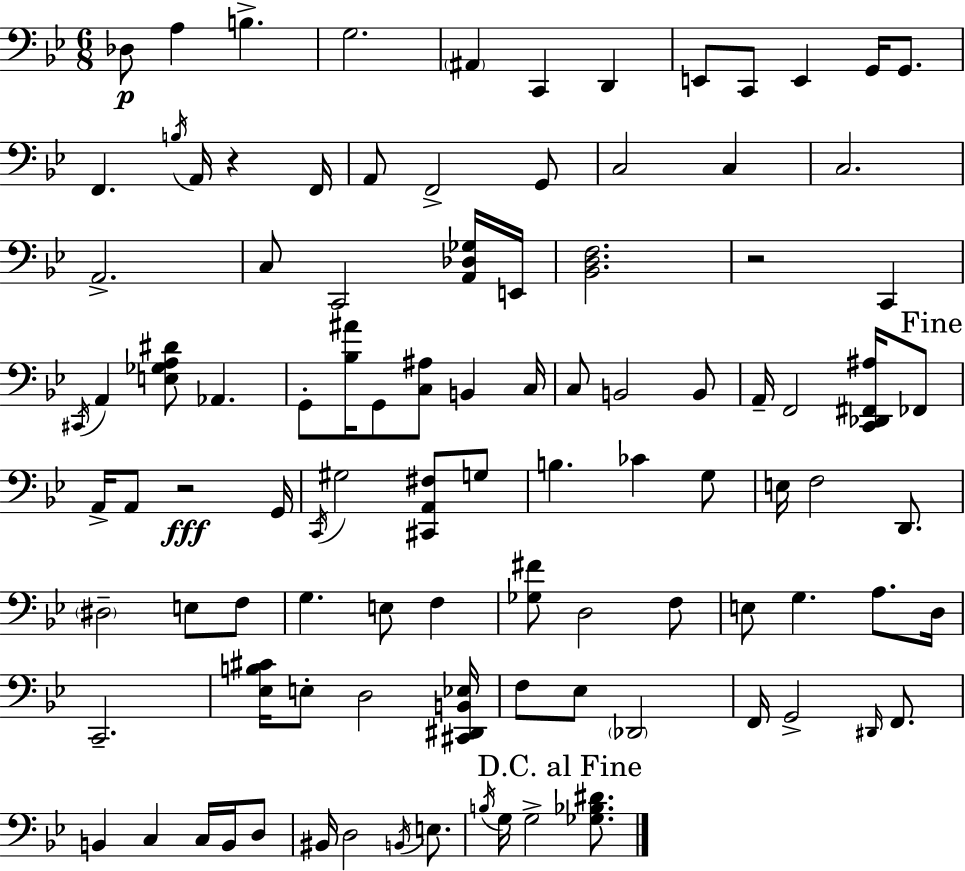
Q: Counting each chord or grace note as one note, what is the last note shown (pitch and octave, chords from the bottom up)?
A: [Gb3,Bb3,D#4]